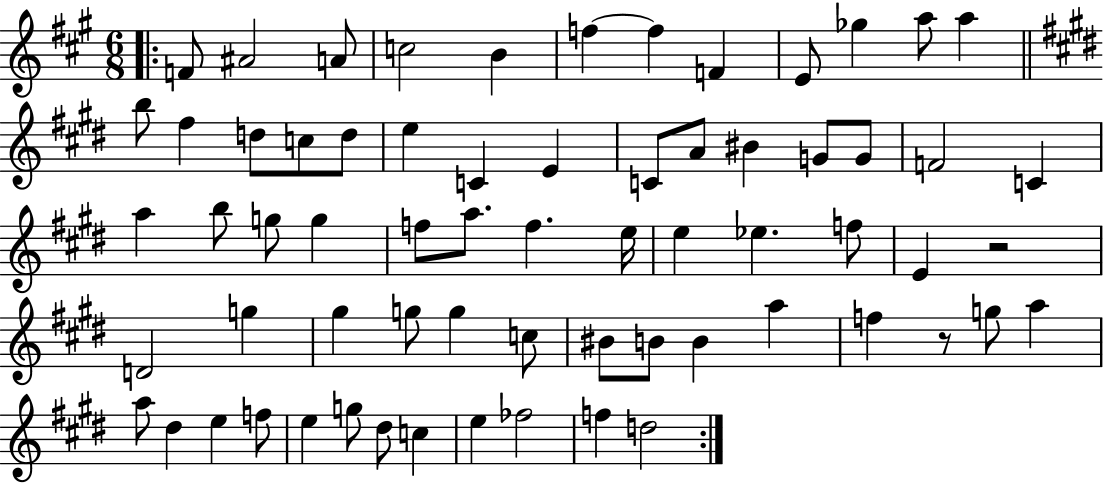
X:1
T:
M:6/8
L:1/8
K:A
|: =F ^A4 =A | =c4 B2 | =f2- =f2 =F2 | E _g2 a a2 ||
K:E
b f2 =d =c =d | e2 =C2 E2 | =C A ^B2 =G =G | =F4 =C2 |
a2 b =g =g2 | =f a3/2 =f3 e/2 | e2 _e3 =f | E2 z4 |
=D4 =g2 | g2 =g =g2 =c | ^B =B =B2 a2 | =f2 z =g a2 |
a d2 e2 =f | e2 =g d =c2 | e2 _f4 | =f2 =d4 :|